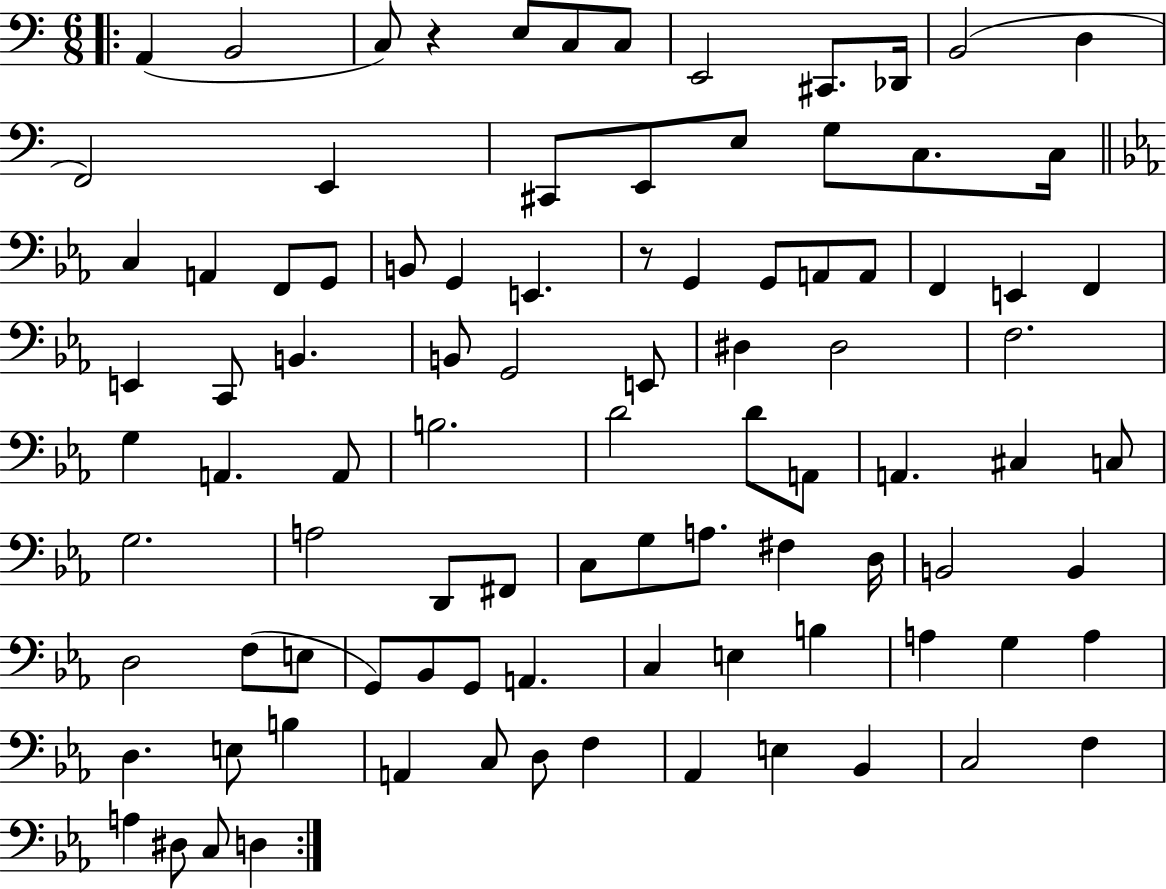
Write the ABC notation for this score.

X:1
T:
M:6/8
L:1/8
K:C clef=bass
|: (A,,2 B,,4 | C,) z2 E, C, C, | E,,4 ^C,,3/2 _D,,/2 | (B,,4 D,2 |
F,,4) E,,2 | ^C,, E,, E, G, =C,3/2 =C,/2 ||
K:Cm clef=bass
C,2 =A,,2 F,, G,, | =B,, G,,2 =E,,3 | z G,,2 G,, =A,, =A,, | F,,2 =E,,2 F,,2 |
=E,,2 C,, =B,,3 | =B,, G,,4 =E,, | ^D,2 ^D,4 | F,6 |
G,2 =A,,3 =A,, | =B,6 | D4 D =A,, | =A,,3 ^C,2 =C, |
G,6 | =A,4 D,, ^F,, | C, G, =A,3/2 ^F,2 D,/2 | =B,,4 =B,,2 |
D,4 (F, =E, | G,,) B,, G,, =A,,3 | C,2 =E,2 =B,2 | =A,2 G,2 =A,2 |
D,3 =E, =B,2 | =A,,2 C, D, F,2 | A,,2 =E,2 B,,2 | C,4 F,2 |
=A,2 ^D, C, =D,2 :|